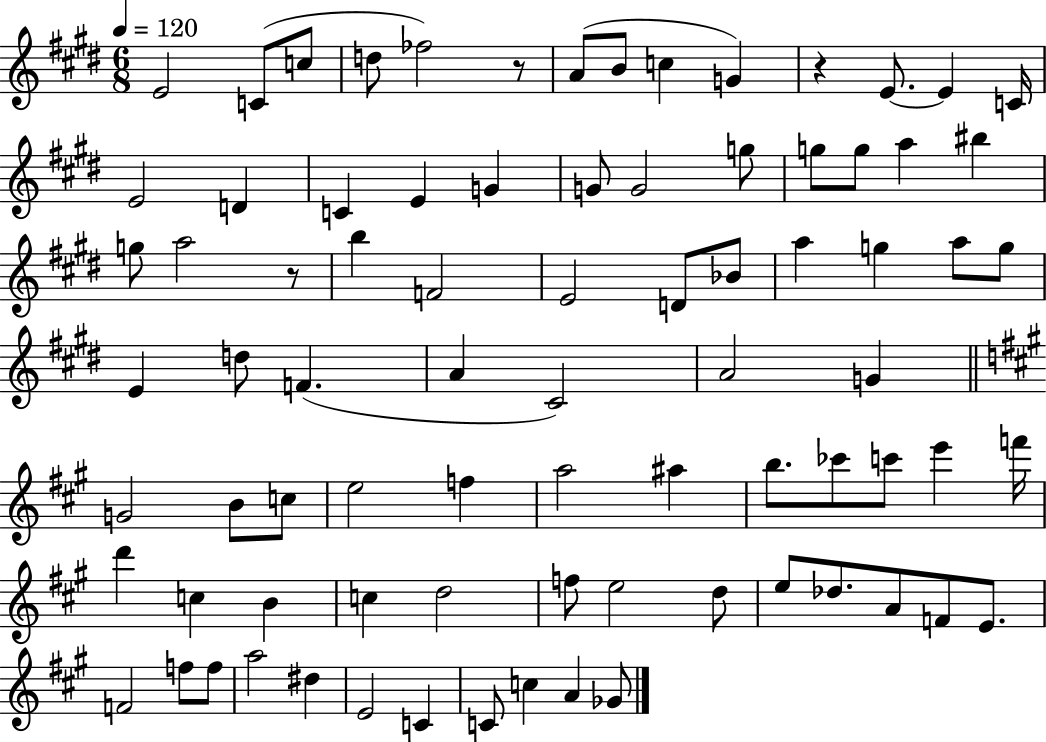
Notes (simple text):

E4/h C4/e C5/e D5/e Fb5/h R/e A4/e B4/e C5/q G4/q R/q E4/e. E4/q C4/s E4/h D4/q C4/q E4/q G4/q G4/e G4/h G5/e G5/e G5/e A5/q B#5/q G5/e A5/h R/e B5/q F4/h E4/h D4/e Bb4/e A5/q G5/q A5/e G5/e E4/q D5/e F4/q. A4/q C#4/h A4/h G4/q G4/h B4/e C5/e E5/h F5/q A5/h A#5/q B5/e. Cb6/e C6/e E6/q F6/s D6/q C5/q B4/q C5/q D5/h F5/e E5/h D5/e E5/e Db5/e. A4/e F4/e E4/e. F4/h F5/e F5/e A5/h D#5/q E4/h C4/q C4/e C5/q A4/q Gb4/e